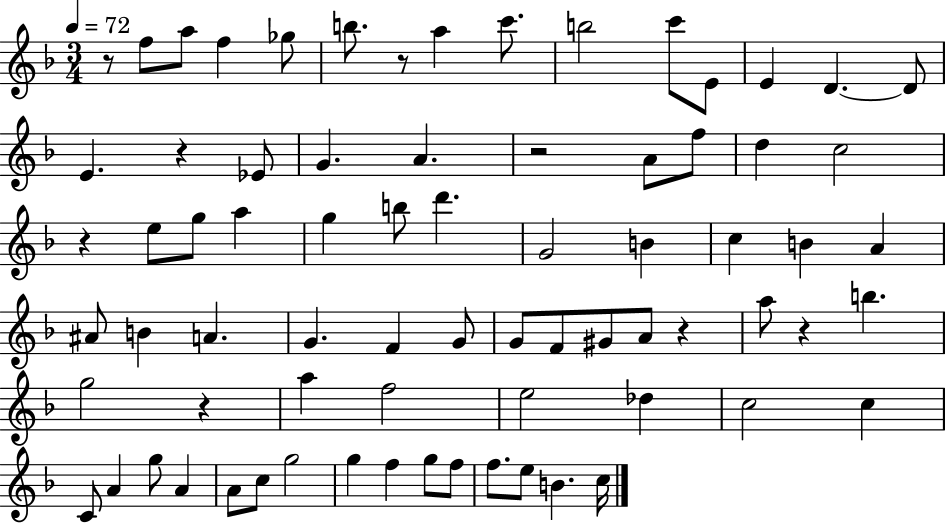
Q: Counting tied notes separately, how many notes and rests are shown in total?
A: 74